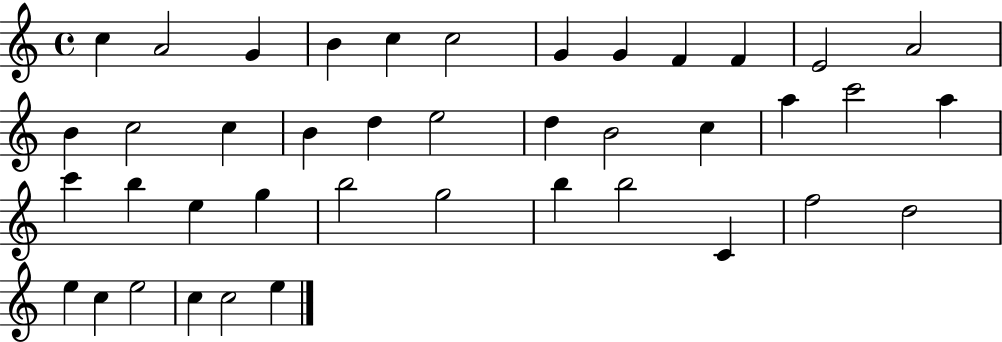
{
  \clef treble
  \time 4/4
  \defaultTimeSignature
  \key c \major
  c''4 a'2 g'4 | b'4 c''4 c''2 | g'4 g'4 f'4 f'4 | e'2 a'2 | \break b'4 c''2 c''4 | b'4 d''4 e''2 | d''4 b'2 c''4 | a''4 c'''2 a''4 | \break c'''4 b''4 e''4 g''4 | b''2 g''2 | b''4 b''2 c'4 | f''2 d''2 | \break e''4 c''4 e''2 | c''4 c''2 e''4 | \bar "|."
}